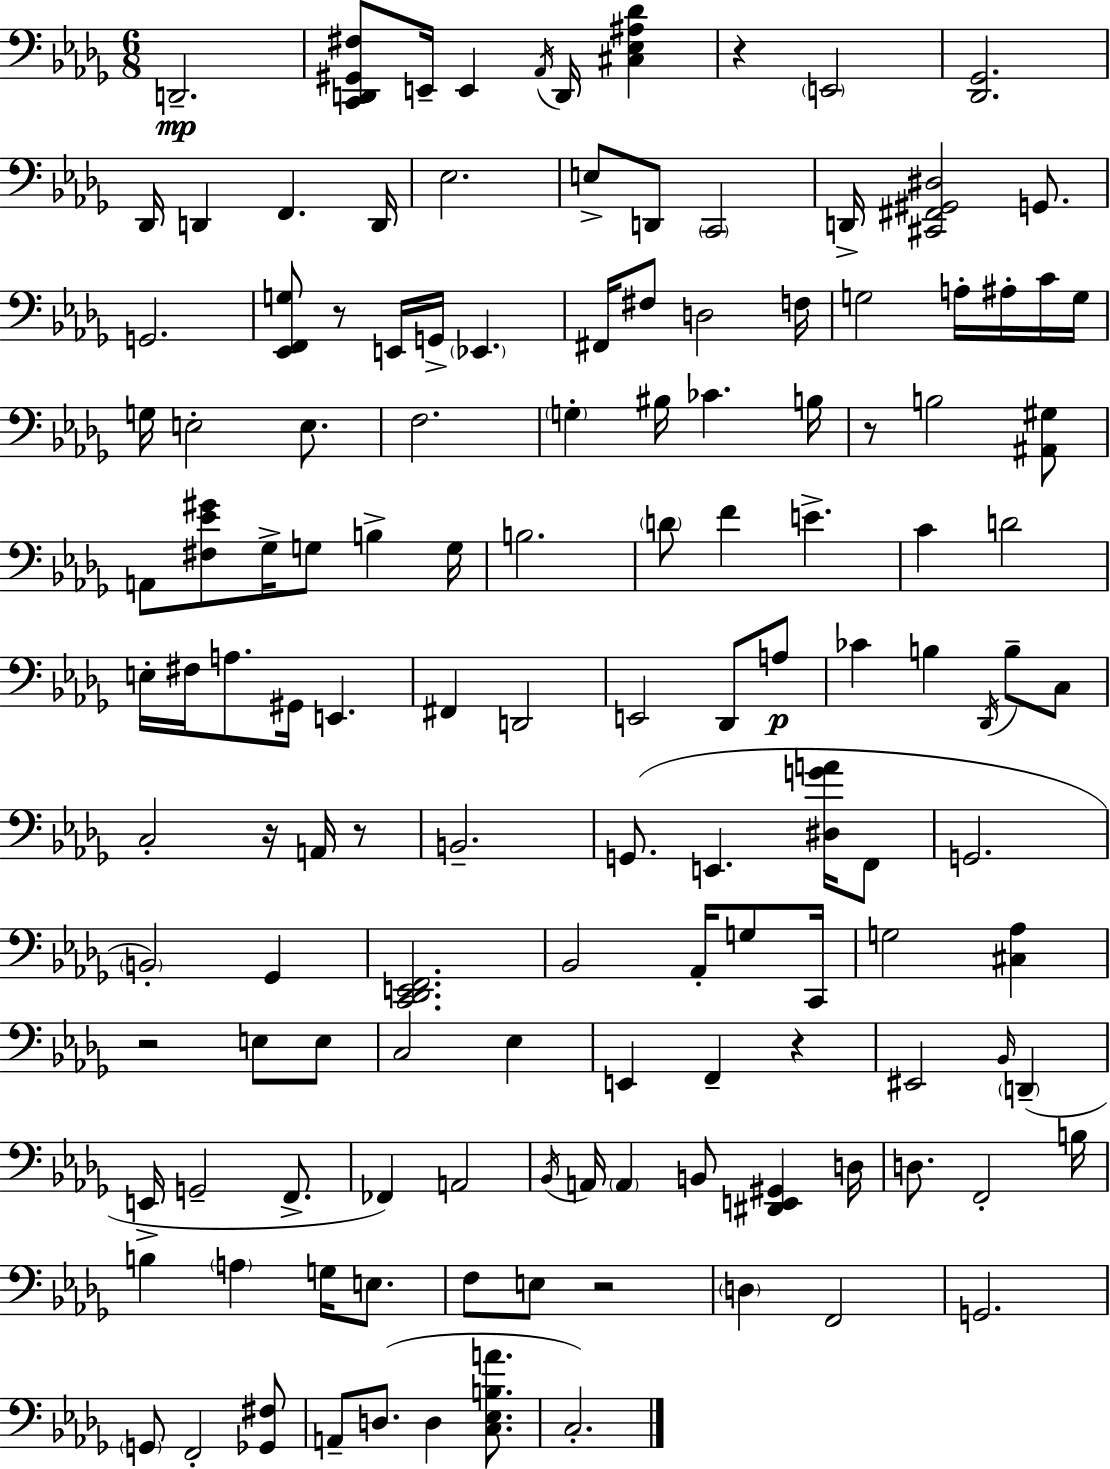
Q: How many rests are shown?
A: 8